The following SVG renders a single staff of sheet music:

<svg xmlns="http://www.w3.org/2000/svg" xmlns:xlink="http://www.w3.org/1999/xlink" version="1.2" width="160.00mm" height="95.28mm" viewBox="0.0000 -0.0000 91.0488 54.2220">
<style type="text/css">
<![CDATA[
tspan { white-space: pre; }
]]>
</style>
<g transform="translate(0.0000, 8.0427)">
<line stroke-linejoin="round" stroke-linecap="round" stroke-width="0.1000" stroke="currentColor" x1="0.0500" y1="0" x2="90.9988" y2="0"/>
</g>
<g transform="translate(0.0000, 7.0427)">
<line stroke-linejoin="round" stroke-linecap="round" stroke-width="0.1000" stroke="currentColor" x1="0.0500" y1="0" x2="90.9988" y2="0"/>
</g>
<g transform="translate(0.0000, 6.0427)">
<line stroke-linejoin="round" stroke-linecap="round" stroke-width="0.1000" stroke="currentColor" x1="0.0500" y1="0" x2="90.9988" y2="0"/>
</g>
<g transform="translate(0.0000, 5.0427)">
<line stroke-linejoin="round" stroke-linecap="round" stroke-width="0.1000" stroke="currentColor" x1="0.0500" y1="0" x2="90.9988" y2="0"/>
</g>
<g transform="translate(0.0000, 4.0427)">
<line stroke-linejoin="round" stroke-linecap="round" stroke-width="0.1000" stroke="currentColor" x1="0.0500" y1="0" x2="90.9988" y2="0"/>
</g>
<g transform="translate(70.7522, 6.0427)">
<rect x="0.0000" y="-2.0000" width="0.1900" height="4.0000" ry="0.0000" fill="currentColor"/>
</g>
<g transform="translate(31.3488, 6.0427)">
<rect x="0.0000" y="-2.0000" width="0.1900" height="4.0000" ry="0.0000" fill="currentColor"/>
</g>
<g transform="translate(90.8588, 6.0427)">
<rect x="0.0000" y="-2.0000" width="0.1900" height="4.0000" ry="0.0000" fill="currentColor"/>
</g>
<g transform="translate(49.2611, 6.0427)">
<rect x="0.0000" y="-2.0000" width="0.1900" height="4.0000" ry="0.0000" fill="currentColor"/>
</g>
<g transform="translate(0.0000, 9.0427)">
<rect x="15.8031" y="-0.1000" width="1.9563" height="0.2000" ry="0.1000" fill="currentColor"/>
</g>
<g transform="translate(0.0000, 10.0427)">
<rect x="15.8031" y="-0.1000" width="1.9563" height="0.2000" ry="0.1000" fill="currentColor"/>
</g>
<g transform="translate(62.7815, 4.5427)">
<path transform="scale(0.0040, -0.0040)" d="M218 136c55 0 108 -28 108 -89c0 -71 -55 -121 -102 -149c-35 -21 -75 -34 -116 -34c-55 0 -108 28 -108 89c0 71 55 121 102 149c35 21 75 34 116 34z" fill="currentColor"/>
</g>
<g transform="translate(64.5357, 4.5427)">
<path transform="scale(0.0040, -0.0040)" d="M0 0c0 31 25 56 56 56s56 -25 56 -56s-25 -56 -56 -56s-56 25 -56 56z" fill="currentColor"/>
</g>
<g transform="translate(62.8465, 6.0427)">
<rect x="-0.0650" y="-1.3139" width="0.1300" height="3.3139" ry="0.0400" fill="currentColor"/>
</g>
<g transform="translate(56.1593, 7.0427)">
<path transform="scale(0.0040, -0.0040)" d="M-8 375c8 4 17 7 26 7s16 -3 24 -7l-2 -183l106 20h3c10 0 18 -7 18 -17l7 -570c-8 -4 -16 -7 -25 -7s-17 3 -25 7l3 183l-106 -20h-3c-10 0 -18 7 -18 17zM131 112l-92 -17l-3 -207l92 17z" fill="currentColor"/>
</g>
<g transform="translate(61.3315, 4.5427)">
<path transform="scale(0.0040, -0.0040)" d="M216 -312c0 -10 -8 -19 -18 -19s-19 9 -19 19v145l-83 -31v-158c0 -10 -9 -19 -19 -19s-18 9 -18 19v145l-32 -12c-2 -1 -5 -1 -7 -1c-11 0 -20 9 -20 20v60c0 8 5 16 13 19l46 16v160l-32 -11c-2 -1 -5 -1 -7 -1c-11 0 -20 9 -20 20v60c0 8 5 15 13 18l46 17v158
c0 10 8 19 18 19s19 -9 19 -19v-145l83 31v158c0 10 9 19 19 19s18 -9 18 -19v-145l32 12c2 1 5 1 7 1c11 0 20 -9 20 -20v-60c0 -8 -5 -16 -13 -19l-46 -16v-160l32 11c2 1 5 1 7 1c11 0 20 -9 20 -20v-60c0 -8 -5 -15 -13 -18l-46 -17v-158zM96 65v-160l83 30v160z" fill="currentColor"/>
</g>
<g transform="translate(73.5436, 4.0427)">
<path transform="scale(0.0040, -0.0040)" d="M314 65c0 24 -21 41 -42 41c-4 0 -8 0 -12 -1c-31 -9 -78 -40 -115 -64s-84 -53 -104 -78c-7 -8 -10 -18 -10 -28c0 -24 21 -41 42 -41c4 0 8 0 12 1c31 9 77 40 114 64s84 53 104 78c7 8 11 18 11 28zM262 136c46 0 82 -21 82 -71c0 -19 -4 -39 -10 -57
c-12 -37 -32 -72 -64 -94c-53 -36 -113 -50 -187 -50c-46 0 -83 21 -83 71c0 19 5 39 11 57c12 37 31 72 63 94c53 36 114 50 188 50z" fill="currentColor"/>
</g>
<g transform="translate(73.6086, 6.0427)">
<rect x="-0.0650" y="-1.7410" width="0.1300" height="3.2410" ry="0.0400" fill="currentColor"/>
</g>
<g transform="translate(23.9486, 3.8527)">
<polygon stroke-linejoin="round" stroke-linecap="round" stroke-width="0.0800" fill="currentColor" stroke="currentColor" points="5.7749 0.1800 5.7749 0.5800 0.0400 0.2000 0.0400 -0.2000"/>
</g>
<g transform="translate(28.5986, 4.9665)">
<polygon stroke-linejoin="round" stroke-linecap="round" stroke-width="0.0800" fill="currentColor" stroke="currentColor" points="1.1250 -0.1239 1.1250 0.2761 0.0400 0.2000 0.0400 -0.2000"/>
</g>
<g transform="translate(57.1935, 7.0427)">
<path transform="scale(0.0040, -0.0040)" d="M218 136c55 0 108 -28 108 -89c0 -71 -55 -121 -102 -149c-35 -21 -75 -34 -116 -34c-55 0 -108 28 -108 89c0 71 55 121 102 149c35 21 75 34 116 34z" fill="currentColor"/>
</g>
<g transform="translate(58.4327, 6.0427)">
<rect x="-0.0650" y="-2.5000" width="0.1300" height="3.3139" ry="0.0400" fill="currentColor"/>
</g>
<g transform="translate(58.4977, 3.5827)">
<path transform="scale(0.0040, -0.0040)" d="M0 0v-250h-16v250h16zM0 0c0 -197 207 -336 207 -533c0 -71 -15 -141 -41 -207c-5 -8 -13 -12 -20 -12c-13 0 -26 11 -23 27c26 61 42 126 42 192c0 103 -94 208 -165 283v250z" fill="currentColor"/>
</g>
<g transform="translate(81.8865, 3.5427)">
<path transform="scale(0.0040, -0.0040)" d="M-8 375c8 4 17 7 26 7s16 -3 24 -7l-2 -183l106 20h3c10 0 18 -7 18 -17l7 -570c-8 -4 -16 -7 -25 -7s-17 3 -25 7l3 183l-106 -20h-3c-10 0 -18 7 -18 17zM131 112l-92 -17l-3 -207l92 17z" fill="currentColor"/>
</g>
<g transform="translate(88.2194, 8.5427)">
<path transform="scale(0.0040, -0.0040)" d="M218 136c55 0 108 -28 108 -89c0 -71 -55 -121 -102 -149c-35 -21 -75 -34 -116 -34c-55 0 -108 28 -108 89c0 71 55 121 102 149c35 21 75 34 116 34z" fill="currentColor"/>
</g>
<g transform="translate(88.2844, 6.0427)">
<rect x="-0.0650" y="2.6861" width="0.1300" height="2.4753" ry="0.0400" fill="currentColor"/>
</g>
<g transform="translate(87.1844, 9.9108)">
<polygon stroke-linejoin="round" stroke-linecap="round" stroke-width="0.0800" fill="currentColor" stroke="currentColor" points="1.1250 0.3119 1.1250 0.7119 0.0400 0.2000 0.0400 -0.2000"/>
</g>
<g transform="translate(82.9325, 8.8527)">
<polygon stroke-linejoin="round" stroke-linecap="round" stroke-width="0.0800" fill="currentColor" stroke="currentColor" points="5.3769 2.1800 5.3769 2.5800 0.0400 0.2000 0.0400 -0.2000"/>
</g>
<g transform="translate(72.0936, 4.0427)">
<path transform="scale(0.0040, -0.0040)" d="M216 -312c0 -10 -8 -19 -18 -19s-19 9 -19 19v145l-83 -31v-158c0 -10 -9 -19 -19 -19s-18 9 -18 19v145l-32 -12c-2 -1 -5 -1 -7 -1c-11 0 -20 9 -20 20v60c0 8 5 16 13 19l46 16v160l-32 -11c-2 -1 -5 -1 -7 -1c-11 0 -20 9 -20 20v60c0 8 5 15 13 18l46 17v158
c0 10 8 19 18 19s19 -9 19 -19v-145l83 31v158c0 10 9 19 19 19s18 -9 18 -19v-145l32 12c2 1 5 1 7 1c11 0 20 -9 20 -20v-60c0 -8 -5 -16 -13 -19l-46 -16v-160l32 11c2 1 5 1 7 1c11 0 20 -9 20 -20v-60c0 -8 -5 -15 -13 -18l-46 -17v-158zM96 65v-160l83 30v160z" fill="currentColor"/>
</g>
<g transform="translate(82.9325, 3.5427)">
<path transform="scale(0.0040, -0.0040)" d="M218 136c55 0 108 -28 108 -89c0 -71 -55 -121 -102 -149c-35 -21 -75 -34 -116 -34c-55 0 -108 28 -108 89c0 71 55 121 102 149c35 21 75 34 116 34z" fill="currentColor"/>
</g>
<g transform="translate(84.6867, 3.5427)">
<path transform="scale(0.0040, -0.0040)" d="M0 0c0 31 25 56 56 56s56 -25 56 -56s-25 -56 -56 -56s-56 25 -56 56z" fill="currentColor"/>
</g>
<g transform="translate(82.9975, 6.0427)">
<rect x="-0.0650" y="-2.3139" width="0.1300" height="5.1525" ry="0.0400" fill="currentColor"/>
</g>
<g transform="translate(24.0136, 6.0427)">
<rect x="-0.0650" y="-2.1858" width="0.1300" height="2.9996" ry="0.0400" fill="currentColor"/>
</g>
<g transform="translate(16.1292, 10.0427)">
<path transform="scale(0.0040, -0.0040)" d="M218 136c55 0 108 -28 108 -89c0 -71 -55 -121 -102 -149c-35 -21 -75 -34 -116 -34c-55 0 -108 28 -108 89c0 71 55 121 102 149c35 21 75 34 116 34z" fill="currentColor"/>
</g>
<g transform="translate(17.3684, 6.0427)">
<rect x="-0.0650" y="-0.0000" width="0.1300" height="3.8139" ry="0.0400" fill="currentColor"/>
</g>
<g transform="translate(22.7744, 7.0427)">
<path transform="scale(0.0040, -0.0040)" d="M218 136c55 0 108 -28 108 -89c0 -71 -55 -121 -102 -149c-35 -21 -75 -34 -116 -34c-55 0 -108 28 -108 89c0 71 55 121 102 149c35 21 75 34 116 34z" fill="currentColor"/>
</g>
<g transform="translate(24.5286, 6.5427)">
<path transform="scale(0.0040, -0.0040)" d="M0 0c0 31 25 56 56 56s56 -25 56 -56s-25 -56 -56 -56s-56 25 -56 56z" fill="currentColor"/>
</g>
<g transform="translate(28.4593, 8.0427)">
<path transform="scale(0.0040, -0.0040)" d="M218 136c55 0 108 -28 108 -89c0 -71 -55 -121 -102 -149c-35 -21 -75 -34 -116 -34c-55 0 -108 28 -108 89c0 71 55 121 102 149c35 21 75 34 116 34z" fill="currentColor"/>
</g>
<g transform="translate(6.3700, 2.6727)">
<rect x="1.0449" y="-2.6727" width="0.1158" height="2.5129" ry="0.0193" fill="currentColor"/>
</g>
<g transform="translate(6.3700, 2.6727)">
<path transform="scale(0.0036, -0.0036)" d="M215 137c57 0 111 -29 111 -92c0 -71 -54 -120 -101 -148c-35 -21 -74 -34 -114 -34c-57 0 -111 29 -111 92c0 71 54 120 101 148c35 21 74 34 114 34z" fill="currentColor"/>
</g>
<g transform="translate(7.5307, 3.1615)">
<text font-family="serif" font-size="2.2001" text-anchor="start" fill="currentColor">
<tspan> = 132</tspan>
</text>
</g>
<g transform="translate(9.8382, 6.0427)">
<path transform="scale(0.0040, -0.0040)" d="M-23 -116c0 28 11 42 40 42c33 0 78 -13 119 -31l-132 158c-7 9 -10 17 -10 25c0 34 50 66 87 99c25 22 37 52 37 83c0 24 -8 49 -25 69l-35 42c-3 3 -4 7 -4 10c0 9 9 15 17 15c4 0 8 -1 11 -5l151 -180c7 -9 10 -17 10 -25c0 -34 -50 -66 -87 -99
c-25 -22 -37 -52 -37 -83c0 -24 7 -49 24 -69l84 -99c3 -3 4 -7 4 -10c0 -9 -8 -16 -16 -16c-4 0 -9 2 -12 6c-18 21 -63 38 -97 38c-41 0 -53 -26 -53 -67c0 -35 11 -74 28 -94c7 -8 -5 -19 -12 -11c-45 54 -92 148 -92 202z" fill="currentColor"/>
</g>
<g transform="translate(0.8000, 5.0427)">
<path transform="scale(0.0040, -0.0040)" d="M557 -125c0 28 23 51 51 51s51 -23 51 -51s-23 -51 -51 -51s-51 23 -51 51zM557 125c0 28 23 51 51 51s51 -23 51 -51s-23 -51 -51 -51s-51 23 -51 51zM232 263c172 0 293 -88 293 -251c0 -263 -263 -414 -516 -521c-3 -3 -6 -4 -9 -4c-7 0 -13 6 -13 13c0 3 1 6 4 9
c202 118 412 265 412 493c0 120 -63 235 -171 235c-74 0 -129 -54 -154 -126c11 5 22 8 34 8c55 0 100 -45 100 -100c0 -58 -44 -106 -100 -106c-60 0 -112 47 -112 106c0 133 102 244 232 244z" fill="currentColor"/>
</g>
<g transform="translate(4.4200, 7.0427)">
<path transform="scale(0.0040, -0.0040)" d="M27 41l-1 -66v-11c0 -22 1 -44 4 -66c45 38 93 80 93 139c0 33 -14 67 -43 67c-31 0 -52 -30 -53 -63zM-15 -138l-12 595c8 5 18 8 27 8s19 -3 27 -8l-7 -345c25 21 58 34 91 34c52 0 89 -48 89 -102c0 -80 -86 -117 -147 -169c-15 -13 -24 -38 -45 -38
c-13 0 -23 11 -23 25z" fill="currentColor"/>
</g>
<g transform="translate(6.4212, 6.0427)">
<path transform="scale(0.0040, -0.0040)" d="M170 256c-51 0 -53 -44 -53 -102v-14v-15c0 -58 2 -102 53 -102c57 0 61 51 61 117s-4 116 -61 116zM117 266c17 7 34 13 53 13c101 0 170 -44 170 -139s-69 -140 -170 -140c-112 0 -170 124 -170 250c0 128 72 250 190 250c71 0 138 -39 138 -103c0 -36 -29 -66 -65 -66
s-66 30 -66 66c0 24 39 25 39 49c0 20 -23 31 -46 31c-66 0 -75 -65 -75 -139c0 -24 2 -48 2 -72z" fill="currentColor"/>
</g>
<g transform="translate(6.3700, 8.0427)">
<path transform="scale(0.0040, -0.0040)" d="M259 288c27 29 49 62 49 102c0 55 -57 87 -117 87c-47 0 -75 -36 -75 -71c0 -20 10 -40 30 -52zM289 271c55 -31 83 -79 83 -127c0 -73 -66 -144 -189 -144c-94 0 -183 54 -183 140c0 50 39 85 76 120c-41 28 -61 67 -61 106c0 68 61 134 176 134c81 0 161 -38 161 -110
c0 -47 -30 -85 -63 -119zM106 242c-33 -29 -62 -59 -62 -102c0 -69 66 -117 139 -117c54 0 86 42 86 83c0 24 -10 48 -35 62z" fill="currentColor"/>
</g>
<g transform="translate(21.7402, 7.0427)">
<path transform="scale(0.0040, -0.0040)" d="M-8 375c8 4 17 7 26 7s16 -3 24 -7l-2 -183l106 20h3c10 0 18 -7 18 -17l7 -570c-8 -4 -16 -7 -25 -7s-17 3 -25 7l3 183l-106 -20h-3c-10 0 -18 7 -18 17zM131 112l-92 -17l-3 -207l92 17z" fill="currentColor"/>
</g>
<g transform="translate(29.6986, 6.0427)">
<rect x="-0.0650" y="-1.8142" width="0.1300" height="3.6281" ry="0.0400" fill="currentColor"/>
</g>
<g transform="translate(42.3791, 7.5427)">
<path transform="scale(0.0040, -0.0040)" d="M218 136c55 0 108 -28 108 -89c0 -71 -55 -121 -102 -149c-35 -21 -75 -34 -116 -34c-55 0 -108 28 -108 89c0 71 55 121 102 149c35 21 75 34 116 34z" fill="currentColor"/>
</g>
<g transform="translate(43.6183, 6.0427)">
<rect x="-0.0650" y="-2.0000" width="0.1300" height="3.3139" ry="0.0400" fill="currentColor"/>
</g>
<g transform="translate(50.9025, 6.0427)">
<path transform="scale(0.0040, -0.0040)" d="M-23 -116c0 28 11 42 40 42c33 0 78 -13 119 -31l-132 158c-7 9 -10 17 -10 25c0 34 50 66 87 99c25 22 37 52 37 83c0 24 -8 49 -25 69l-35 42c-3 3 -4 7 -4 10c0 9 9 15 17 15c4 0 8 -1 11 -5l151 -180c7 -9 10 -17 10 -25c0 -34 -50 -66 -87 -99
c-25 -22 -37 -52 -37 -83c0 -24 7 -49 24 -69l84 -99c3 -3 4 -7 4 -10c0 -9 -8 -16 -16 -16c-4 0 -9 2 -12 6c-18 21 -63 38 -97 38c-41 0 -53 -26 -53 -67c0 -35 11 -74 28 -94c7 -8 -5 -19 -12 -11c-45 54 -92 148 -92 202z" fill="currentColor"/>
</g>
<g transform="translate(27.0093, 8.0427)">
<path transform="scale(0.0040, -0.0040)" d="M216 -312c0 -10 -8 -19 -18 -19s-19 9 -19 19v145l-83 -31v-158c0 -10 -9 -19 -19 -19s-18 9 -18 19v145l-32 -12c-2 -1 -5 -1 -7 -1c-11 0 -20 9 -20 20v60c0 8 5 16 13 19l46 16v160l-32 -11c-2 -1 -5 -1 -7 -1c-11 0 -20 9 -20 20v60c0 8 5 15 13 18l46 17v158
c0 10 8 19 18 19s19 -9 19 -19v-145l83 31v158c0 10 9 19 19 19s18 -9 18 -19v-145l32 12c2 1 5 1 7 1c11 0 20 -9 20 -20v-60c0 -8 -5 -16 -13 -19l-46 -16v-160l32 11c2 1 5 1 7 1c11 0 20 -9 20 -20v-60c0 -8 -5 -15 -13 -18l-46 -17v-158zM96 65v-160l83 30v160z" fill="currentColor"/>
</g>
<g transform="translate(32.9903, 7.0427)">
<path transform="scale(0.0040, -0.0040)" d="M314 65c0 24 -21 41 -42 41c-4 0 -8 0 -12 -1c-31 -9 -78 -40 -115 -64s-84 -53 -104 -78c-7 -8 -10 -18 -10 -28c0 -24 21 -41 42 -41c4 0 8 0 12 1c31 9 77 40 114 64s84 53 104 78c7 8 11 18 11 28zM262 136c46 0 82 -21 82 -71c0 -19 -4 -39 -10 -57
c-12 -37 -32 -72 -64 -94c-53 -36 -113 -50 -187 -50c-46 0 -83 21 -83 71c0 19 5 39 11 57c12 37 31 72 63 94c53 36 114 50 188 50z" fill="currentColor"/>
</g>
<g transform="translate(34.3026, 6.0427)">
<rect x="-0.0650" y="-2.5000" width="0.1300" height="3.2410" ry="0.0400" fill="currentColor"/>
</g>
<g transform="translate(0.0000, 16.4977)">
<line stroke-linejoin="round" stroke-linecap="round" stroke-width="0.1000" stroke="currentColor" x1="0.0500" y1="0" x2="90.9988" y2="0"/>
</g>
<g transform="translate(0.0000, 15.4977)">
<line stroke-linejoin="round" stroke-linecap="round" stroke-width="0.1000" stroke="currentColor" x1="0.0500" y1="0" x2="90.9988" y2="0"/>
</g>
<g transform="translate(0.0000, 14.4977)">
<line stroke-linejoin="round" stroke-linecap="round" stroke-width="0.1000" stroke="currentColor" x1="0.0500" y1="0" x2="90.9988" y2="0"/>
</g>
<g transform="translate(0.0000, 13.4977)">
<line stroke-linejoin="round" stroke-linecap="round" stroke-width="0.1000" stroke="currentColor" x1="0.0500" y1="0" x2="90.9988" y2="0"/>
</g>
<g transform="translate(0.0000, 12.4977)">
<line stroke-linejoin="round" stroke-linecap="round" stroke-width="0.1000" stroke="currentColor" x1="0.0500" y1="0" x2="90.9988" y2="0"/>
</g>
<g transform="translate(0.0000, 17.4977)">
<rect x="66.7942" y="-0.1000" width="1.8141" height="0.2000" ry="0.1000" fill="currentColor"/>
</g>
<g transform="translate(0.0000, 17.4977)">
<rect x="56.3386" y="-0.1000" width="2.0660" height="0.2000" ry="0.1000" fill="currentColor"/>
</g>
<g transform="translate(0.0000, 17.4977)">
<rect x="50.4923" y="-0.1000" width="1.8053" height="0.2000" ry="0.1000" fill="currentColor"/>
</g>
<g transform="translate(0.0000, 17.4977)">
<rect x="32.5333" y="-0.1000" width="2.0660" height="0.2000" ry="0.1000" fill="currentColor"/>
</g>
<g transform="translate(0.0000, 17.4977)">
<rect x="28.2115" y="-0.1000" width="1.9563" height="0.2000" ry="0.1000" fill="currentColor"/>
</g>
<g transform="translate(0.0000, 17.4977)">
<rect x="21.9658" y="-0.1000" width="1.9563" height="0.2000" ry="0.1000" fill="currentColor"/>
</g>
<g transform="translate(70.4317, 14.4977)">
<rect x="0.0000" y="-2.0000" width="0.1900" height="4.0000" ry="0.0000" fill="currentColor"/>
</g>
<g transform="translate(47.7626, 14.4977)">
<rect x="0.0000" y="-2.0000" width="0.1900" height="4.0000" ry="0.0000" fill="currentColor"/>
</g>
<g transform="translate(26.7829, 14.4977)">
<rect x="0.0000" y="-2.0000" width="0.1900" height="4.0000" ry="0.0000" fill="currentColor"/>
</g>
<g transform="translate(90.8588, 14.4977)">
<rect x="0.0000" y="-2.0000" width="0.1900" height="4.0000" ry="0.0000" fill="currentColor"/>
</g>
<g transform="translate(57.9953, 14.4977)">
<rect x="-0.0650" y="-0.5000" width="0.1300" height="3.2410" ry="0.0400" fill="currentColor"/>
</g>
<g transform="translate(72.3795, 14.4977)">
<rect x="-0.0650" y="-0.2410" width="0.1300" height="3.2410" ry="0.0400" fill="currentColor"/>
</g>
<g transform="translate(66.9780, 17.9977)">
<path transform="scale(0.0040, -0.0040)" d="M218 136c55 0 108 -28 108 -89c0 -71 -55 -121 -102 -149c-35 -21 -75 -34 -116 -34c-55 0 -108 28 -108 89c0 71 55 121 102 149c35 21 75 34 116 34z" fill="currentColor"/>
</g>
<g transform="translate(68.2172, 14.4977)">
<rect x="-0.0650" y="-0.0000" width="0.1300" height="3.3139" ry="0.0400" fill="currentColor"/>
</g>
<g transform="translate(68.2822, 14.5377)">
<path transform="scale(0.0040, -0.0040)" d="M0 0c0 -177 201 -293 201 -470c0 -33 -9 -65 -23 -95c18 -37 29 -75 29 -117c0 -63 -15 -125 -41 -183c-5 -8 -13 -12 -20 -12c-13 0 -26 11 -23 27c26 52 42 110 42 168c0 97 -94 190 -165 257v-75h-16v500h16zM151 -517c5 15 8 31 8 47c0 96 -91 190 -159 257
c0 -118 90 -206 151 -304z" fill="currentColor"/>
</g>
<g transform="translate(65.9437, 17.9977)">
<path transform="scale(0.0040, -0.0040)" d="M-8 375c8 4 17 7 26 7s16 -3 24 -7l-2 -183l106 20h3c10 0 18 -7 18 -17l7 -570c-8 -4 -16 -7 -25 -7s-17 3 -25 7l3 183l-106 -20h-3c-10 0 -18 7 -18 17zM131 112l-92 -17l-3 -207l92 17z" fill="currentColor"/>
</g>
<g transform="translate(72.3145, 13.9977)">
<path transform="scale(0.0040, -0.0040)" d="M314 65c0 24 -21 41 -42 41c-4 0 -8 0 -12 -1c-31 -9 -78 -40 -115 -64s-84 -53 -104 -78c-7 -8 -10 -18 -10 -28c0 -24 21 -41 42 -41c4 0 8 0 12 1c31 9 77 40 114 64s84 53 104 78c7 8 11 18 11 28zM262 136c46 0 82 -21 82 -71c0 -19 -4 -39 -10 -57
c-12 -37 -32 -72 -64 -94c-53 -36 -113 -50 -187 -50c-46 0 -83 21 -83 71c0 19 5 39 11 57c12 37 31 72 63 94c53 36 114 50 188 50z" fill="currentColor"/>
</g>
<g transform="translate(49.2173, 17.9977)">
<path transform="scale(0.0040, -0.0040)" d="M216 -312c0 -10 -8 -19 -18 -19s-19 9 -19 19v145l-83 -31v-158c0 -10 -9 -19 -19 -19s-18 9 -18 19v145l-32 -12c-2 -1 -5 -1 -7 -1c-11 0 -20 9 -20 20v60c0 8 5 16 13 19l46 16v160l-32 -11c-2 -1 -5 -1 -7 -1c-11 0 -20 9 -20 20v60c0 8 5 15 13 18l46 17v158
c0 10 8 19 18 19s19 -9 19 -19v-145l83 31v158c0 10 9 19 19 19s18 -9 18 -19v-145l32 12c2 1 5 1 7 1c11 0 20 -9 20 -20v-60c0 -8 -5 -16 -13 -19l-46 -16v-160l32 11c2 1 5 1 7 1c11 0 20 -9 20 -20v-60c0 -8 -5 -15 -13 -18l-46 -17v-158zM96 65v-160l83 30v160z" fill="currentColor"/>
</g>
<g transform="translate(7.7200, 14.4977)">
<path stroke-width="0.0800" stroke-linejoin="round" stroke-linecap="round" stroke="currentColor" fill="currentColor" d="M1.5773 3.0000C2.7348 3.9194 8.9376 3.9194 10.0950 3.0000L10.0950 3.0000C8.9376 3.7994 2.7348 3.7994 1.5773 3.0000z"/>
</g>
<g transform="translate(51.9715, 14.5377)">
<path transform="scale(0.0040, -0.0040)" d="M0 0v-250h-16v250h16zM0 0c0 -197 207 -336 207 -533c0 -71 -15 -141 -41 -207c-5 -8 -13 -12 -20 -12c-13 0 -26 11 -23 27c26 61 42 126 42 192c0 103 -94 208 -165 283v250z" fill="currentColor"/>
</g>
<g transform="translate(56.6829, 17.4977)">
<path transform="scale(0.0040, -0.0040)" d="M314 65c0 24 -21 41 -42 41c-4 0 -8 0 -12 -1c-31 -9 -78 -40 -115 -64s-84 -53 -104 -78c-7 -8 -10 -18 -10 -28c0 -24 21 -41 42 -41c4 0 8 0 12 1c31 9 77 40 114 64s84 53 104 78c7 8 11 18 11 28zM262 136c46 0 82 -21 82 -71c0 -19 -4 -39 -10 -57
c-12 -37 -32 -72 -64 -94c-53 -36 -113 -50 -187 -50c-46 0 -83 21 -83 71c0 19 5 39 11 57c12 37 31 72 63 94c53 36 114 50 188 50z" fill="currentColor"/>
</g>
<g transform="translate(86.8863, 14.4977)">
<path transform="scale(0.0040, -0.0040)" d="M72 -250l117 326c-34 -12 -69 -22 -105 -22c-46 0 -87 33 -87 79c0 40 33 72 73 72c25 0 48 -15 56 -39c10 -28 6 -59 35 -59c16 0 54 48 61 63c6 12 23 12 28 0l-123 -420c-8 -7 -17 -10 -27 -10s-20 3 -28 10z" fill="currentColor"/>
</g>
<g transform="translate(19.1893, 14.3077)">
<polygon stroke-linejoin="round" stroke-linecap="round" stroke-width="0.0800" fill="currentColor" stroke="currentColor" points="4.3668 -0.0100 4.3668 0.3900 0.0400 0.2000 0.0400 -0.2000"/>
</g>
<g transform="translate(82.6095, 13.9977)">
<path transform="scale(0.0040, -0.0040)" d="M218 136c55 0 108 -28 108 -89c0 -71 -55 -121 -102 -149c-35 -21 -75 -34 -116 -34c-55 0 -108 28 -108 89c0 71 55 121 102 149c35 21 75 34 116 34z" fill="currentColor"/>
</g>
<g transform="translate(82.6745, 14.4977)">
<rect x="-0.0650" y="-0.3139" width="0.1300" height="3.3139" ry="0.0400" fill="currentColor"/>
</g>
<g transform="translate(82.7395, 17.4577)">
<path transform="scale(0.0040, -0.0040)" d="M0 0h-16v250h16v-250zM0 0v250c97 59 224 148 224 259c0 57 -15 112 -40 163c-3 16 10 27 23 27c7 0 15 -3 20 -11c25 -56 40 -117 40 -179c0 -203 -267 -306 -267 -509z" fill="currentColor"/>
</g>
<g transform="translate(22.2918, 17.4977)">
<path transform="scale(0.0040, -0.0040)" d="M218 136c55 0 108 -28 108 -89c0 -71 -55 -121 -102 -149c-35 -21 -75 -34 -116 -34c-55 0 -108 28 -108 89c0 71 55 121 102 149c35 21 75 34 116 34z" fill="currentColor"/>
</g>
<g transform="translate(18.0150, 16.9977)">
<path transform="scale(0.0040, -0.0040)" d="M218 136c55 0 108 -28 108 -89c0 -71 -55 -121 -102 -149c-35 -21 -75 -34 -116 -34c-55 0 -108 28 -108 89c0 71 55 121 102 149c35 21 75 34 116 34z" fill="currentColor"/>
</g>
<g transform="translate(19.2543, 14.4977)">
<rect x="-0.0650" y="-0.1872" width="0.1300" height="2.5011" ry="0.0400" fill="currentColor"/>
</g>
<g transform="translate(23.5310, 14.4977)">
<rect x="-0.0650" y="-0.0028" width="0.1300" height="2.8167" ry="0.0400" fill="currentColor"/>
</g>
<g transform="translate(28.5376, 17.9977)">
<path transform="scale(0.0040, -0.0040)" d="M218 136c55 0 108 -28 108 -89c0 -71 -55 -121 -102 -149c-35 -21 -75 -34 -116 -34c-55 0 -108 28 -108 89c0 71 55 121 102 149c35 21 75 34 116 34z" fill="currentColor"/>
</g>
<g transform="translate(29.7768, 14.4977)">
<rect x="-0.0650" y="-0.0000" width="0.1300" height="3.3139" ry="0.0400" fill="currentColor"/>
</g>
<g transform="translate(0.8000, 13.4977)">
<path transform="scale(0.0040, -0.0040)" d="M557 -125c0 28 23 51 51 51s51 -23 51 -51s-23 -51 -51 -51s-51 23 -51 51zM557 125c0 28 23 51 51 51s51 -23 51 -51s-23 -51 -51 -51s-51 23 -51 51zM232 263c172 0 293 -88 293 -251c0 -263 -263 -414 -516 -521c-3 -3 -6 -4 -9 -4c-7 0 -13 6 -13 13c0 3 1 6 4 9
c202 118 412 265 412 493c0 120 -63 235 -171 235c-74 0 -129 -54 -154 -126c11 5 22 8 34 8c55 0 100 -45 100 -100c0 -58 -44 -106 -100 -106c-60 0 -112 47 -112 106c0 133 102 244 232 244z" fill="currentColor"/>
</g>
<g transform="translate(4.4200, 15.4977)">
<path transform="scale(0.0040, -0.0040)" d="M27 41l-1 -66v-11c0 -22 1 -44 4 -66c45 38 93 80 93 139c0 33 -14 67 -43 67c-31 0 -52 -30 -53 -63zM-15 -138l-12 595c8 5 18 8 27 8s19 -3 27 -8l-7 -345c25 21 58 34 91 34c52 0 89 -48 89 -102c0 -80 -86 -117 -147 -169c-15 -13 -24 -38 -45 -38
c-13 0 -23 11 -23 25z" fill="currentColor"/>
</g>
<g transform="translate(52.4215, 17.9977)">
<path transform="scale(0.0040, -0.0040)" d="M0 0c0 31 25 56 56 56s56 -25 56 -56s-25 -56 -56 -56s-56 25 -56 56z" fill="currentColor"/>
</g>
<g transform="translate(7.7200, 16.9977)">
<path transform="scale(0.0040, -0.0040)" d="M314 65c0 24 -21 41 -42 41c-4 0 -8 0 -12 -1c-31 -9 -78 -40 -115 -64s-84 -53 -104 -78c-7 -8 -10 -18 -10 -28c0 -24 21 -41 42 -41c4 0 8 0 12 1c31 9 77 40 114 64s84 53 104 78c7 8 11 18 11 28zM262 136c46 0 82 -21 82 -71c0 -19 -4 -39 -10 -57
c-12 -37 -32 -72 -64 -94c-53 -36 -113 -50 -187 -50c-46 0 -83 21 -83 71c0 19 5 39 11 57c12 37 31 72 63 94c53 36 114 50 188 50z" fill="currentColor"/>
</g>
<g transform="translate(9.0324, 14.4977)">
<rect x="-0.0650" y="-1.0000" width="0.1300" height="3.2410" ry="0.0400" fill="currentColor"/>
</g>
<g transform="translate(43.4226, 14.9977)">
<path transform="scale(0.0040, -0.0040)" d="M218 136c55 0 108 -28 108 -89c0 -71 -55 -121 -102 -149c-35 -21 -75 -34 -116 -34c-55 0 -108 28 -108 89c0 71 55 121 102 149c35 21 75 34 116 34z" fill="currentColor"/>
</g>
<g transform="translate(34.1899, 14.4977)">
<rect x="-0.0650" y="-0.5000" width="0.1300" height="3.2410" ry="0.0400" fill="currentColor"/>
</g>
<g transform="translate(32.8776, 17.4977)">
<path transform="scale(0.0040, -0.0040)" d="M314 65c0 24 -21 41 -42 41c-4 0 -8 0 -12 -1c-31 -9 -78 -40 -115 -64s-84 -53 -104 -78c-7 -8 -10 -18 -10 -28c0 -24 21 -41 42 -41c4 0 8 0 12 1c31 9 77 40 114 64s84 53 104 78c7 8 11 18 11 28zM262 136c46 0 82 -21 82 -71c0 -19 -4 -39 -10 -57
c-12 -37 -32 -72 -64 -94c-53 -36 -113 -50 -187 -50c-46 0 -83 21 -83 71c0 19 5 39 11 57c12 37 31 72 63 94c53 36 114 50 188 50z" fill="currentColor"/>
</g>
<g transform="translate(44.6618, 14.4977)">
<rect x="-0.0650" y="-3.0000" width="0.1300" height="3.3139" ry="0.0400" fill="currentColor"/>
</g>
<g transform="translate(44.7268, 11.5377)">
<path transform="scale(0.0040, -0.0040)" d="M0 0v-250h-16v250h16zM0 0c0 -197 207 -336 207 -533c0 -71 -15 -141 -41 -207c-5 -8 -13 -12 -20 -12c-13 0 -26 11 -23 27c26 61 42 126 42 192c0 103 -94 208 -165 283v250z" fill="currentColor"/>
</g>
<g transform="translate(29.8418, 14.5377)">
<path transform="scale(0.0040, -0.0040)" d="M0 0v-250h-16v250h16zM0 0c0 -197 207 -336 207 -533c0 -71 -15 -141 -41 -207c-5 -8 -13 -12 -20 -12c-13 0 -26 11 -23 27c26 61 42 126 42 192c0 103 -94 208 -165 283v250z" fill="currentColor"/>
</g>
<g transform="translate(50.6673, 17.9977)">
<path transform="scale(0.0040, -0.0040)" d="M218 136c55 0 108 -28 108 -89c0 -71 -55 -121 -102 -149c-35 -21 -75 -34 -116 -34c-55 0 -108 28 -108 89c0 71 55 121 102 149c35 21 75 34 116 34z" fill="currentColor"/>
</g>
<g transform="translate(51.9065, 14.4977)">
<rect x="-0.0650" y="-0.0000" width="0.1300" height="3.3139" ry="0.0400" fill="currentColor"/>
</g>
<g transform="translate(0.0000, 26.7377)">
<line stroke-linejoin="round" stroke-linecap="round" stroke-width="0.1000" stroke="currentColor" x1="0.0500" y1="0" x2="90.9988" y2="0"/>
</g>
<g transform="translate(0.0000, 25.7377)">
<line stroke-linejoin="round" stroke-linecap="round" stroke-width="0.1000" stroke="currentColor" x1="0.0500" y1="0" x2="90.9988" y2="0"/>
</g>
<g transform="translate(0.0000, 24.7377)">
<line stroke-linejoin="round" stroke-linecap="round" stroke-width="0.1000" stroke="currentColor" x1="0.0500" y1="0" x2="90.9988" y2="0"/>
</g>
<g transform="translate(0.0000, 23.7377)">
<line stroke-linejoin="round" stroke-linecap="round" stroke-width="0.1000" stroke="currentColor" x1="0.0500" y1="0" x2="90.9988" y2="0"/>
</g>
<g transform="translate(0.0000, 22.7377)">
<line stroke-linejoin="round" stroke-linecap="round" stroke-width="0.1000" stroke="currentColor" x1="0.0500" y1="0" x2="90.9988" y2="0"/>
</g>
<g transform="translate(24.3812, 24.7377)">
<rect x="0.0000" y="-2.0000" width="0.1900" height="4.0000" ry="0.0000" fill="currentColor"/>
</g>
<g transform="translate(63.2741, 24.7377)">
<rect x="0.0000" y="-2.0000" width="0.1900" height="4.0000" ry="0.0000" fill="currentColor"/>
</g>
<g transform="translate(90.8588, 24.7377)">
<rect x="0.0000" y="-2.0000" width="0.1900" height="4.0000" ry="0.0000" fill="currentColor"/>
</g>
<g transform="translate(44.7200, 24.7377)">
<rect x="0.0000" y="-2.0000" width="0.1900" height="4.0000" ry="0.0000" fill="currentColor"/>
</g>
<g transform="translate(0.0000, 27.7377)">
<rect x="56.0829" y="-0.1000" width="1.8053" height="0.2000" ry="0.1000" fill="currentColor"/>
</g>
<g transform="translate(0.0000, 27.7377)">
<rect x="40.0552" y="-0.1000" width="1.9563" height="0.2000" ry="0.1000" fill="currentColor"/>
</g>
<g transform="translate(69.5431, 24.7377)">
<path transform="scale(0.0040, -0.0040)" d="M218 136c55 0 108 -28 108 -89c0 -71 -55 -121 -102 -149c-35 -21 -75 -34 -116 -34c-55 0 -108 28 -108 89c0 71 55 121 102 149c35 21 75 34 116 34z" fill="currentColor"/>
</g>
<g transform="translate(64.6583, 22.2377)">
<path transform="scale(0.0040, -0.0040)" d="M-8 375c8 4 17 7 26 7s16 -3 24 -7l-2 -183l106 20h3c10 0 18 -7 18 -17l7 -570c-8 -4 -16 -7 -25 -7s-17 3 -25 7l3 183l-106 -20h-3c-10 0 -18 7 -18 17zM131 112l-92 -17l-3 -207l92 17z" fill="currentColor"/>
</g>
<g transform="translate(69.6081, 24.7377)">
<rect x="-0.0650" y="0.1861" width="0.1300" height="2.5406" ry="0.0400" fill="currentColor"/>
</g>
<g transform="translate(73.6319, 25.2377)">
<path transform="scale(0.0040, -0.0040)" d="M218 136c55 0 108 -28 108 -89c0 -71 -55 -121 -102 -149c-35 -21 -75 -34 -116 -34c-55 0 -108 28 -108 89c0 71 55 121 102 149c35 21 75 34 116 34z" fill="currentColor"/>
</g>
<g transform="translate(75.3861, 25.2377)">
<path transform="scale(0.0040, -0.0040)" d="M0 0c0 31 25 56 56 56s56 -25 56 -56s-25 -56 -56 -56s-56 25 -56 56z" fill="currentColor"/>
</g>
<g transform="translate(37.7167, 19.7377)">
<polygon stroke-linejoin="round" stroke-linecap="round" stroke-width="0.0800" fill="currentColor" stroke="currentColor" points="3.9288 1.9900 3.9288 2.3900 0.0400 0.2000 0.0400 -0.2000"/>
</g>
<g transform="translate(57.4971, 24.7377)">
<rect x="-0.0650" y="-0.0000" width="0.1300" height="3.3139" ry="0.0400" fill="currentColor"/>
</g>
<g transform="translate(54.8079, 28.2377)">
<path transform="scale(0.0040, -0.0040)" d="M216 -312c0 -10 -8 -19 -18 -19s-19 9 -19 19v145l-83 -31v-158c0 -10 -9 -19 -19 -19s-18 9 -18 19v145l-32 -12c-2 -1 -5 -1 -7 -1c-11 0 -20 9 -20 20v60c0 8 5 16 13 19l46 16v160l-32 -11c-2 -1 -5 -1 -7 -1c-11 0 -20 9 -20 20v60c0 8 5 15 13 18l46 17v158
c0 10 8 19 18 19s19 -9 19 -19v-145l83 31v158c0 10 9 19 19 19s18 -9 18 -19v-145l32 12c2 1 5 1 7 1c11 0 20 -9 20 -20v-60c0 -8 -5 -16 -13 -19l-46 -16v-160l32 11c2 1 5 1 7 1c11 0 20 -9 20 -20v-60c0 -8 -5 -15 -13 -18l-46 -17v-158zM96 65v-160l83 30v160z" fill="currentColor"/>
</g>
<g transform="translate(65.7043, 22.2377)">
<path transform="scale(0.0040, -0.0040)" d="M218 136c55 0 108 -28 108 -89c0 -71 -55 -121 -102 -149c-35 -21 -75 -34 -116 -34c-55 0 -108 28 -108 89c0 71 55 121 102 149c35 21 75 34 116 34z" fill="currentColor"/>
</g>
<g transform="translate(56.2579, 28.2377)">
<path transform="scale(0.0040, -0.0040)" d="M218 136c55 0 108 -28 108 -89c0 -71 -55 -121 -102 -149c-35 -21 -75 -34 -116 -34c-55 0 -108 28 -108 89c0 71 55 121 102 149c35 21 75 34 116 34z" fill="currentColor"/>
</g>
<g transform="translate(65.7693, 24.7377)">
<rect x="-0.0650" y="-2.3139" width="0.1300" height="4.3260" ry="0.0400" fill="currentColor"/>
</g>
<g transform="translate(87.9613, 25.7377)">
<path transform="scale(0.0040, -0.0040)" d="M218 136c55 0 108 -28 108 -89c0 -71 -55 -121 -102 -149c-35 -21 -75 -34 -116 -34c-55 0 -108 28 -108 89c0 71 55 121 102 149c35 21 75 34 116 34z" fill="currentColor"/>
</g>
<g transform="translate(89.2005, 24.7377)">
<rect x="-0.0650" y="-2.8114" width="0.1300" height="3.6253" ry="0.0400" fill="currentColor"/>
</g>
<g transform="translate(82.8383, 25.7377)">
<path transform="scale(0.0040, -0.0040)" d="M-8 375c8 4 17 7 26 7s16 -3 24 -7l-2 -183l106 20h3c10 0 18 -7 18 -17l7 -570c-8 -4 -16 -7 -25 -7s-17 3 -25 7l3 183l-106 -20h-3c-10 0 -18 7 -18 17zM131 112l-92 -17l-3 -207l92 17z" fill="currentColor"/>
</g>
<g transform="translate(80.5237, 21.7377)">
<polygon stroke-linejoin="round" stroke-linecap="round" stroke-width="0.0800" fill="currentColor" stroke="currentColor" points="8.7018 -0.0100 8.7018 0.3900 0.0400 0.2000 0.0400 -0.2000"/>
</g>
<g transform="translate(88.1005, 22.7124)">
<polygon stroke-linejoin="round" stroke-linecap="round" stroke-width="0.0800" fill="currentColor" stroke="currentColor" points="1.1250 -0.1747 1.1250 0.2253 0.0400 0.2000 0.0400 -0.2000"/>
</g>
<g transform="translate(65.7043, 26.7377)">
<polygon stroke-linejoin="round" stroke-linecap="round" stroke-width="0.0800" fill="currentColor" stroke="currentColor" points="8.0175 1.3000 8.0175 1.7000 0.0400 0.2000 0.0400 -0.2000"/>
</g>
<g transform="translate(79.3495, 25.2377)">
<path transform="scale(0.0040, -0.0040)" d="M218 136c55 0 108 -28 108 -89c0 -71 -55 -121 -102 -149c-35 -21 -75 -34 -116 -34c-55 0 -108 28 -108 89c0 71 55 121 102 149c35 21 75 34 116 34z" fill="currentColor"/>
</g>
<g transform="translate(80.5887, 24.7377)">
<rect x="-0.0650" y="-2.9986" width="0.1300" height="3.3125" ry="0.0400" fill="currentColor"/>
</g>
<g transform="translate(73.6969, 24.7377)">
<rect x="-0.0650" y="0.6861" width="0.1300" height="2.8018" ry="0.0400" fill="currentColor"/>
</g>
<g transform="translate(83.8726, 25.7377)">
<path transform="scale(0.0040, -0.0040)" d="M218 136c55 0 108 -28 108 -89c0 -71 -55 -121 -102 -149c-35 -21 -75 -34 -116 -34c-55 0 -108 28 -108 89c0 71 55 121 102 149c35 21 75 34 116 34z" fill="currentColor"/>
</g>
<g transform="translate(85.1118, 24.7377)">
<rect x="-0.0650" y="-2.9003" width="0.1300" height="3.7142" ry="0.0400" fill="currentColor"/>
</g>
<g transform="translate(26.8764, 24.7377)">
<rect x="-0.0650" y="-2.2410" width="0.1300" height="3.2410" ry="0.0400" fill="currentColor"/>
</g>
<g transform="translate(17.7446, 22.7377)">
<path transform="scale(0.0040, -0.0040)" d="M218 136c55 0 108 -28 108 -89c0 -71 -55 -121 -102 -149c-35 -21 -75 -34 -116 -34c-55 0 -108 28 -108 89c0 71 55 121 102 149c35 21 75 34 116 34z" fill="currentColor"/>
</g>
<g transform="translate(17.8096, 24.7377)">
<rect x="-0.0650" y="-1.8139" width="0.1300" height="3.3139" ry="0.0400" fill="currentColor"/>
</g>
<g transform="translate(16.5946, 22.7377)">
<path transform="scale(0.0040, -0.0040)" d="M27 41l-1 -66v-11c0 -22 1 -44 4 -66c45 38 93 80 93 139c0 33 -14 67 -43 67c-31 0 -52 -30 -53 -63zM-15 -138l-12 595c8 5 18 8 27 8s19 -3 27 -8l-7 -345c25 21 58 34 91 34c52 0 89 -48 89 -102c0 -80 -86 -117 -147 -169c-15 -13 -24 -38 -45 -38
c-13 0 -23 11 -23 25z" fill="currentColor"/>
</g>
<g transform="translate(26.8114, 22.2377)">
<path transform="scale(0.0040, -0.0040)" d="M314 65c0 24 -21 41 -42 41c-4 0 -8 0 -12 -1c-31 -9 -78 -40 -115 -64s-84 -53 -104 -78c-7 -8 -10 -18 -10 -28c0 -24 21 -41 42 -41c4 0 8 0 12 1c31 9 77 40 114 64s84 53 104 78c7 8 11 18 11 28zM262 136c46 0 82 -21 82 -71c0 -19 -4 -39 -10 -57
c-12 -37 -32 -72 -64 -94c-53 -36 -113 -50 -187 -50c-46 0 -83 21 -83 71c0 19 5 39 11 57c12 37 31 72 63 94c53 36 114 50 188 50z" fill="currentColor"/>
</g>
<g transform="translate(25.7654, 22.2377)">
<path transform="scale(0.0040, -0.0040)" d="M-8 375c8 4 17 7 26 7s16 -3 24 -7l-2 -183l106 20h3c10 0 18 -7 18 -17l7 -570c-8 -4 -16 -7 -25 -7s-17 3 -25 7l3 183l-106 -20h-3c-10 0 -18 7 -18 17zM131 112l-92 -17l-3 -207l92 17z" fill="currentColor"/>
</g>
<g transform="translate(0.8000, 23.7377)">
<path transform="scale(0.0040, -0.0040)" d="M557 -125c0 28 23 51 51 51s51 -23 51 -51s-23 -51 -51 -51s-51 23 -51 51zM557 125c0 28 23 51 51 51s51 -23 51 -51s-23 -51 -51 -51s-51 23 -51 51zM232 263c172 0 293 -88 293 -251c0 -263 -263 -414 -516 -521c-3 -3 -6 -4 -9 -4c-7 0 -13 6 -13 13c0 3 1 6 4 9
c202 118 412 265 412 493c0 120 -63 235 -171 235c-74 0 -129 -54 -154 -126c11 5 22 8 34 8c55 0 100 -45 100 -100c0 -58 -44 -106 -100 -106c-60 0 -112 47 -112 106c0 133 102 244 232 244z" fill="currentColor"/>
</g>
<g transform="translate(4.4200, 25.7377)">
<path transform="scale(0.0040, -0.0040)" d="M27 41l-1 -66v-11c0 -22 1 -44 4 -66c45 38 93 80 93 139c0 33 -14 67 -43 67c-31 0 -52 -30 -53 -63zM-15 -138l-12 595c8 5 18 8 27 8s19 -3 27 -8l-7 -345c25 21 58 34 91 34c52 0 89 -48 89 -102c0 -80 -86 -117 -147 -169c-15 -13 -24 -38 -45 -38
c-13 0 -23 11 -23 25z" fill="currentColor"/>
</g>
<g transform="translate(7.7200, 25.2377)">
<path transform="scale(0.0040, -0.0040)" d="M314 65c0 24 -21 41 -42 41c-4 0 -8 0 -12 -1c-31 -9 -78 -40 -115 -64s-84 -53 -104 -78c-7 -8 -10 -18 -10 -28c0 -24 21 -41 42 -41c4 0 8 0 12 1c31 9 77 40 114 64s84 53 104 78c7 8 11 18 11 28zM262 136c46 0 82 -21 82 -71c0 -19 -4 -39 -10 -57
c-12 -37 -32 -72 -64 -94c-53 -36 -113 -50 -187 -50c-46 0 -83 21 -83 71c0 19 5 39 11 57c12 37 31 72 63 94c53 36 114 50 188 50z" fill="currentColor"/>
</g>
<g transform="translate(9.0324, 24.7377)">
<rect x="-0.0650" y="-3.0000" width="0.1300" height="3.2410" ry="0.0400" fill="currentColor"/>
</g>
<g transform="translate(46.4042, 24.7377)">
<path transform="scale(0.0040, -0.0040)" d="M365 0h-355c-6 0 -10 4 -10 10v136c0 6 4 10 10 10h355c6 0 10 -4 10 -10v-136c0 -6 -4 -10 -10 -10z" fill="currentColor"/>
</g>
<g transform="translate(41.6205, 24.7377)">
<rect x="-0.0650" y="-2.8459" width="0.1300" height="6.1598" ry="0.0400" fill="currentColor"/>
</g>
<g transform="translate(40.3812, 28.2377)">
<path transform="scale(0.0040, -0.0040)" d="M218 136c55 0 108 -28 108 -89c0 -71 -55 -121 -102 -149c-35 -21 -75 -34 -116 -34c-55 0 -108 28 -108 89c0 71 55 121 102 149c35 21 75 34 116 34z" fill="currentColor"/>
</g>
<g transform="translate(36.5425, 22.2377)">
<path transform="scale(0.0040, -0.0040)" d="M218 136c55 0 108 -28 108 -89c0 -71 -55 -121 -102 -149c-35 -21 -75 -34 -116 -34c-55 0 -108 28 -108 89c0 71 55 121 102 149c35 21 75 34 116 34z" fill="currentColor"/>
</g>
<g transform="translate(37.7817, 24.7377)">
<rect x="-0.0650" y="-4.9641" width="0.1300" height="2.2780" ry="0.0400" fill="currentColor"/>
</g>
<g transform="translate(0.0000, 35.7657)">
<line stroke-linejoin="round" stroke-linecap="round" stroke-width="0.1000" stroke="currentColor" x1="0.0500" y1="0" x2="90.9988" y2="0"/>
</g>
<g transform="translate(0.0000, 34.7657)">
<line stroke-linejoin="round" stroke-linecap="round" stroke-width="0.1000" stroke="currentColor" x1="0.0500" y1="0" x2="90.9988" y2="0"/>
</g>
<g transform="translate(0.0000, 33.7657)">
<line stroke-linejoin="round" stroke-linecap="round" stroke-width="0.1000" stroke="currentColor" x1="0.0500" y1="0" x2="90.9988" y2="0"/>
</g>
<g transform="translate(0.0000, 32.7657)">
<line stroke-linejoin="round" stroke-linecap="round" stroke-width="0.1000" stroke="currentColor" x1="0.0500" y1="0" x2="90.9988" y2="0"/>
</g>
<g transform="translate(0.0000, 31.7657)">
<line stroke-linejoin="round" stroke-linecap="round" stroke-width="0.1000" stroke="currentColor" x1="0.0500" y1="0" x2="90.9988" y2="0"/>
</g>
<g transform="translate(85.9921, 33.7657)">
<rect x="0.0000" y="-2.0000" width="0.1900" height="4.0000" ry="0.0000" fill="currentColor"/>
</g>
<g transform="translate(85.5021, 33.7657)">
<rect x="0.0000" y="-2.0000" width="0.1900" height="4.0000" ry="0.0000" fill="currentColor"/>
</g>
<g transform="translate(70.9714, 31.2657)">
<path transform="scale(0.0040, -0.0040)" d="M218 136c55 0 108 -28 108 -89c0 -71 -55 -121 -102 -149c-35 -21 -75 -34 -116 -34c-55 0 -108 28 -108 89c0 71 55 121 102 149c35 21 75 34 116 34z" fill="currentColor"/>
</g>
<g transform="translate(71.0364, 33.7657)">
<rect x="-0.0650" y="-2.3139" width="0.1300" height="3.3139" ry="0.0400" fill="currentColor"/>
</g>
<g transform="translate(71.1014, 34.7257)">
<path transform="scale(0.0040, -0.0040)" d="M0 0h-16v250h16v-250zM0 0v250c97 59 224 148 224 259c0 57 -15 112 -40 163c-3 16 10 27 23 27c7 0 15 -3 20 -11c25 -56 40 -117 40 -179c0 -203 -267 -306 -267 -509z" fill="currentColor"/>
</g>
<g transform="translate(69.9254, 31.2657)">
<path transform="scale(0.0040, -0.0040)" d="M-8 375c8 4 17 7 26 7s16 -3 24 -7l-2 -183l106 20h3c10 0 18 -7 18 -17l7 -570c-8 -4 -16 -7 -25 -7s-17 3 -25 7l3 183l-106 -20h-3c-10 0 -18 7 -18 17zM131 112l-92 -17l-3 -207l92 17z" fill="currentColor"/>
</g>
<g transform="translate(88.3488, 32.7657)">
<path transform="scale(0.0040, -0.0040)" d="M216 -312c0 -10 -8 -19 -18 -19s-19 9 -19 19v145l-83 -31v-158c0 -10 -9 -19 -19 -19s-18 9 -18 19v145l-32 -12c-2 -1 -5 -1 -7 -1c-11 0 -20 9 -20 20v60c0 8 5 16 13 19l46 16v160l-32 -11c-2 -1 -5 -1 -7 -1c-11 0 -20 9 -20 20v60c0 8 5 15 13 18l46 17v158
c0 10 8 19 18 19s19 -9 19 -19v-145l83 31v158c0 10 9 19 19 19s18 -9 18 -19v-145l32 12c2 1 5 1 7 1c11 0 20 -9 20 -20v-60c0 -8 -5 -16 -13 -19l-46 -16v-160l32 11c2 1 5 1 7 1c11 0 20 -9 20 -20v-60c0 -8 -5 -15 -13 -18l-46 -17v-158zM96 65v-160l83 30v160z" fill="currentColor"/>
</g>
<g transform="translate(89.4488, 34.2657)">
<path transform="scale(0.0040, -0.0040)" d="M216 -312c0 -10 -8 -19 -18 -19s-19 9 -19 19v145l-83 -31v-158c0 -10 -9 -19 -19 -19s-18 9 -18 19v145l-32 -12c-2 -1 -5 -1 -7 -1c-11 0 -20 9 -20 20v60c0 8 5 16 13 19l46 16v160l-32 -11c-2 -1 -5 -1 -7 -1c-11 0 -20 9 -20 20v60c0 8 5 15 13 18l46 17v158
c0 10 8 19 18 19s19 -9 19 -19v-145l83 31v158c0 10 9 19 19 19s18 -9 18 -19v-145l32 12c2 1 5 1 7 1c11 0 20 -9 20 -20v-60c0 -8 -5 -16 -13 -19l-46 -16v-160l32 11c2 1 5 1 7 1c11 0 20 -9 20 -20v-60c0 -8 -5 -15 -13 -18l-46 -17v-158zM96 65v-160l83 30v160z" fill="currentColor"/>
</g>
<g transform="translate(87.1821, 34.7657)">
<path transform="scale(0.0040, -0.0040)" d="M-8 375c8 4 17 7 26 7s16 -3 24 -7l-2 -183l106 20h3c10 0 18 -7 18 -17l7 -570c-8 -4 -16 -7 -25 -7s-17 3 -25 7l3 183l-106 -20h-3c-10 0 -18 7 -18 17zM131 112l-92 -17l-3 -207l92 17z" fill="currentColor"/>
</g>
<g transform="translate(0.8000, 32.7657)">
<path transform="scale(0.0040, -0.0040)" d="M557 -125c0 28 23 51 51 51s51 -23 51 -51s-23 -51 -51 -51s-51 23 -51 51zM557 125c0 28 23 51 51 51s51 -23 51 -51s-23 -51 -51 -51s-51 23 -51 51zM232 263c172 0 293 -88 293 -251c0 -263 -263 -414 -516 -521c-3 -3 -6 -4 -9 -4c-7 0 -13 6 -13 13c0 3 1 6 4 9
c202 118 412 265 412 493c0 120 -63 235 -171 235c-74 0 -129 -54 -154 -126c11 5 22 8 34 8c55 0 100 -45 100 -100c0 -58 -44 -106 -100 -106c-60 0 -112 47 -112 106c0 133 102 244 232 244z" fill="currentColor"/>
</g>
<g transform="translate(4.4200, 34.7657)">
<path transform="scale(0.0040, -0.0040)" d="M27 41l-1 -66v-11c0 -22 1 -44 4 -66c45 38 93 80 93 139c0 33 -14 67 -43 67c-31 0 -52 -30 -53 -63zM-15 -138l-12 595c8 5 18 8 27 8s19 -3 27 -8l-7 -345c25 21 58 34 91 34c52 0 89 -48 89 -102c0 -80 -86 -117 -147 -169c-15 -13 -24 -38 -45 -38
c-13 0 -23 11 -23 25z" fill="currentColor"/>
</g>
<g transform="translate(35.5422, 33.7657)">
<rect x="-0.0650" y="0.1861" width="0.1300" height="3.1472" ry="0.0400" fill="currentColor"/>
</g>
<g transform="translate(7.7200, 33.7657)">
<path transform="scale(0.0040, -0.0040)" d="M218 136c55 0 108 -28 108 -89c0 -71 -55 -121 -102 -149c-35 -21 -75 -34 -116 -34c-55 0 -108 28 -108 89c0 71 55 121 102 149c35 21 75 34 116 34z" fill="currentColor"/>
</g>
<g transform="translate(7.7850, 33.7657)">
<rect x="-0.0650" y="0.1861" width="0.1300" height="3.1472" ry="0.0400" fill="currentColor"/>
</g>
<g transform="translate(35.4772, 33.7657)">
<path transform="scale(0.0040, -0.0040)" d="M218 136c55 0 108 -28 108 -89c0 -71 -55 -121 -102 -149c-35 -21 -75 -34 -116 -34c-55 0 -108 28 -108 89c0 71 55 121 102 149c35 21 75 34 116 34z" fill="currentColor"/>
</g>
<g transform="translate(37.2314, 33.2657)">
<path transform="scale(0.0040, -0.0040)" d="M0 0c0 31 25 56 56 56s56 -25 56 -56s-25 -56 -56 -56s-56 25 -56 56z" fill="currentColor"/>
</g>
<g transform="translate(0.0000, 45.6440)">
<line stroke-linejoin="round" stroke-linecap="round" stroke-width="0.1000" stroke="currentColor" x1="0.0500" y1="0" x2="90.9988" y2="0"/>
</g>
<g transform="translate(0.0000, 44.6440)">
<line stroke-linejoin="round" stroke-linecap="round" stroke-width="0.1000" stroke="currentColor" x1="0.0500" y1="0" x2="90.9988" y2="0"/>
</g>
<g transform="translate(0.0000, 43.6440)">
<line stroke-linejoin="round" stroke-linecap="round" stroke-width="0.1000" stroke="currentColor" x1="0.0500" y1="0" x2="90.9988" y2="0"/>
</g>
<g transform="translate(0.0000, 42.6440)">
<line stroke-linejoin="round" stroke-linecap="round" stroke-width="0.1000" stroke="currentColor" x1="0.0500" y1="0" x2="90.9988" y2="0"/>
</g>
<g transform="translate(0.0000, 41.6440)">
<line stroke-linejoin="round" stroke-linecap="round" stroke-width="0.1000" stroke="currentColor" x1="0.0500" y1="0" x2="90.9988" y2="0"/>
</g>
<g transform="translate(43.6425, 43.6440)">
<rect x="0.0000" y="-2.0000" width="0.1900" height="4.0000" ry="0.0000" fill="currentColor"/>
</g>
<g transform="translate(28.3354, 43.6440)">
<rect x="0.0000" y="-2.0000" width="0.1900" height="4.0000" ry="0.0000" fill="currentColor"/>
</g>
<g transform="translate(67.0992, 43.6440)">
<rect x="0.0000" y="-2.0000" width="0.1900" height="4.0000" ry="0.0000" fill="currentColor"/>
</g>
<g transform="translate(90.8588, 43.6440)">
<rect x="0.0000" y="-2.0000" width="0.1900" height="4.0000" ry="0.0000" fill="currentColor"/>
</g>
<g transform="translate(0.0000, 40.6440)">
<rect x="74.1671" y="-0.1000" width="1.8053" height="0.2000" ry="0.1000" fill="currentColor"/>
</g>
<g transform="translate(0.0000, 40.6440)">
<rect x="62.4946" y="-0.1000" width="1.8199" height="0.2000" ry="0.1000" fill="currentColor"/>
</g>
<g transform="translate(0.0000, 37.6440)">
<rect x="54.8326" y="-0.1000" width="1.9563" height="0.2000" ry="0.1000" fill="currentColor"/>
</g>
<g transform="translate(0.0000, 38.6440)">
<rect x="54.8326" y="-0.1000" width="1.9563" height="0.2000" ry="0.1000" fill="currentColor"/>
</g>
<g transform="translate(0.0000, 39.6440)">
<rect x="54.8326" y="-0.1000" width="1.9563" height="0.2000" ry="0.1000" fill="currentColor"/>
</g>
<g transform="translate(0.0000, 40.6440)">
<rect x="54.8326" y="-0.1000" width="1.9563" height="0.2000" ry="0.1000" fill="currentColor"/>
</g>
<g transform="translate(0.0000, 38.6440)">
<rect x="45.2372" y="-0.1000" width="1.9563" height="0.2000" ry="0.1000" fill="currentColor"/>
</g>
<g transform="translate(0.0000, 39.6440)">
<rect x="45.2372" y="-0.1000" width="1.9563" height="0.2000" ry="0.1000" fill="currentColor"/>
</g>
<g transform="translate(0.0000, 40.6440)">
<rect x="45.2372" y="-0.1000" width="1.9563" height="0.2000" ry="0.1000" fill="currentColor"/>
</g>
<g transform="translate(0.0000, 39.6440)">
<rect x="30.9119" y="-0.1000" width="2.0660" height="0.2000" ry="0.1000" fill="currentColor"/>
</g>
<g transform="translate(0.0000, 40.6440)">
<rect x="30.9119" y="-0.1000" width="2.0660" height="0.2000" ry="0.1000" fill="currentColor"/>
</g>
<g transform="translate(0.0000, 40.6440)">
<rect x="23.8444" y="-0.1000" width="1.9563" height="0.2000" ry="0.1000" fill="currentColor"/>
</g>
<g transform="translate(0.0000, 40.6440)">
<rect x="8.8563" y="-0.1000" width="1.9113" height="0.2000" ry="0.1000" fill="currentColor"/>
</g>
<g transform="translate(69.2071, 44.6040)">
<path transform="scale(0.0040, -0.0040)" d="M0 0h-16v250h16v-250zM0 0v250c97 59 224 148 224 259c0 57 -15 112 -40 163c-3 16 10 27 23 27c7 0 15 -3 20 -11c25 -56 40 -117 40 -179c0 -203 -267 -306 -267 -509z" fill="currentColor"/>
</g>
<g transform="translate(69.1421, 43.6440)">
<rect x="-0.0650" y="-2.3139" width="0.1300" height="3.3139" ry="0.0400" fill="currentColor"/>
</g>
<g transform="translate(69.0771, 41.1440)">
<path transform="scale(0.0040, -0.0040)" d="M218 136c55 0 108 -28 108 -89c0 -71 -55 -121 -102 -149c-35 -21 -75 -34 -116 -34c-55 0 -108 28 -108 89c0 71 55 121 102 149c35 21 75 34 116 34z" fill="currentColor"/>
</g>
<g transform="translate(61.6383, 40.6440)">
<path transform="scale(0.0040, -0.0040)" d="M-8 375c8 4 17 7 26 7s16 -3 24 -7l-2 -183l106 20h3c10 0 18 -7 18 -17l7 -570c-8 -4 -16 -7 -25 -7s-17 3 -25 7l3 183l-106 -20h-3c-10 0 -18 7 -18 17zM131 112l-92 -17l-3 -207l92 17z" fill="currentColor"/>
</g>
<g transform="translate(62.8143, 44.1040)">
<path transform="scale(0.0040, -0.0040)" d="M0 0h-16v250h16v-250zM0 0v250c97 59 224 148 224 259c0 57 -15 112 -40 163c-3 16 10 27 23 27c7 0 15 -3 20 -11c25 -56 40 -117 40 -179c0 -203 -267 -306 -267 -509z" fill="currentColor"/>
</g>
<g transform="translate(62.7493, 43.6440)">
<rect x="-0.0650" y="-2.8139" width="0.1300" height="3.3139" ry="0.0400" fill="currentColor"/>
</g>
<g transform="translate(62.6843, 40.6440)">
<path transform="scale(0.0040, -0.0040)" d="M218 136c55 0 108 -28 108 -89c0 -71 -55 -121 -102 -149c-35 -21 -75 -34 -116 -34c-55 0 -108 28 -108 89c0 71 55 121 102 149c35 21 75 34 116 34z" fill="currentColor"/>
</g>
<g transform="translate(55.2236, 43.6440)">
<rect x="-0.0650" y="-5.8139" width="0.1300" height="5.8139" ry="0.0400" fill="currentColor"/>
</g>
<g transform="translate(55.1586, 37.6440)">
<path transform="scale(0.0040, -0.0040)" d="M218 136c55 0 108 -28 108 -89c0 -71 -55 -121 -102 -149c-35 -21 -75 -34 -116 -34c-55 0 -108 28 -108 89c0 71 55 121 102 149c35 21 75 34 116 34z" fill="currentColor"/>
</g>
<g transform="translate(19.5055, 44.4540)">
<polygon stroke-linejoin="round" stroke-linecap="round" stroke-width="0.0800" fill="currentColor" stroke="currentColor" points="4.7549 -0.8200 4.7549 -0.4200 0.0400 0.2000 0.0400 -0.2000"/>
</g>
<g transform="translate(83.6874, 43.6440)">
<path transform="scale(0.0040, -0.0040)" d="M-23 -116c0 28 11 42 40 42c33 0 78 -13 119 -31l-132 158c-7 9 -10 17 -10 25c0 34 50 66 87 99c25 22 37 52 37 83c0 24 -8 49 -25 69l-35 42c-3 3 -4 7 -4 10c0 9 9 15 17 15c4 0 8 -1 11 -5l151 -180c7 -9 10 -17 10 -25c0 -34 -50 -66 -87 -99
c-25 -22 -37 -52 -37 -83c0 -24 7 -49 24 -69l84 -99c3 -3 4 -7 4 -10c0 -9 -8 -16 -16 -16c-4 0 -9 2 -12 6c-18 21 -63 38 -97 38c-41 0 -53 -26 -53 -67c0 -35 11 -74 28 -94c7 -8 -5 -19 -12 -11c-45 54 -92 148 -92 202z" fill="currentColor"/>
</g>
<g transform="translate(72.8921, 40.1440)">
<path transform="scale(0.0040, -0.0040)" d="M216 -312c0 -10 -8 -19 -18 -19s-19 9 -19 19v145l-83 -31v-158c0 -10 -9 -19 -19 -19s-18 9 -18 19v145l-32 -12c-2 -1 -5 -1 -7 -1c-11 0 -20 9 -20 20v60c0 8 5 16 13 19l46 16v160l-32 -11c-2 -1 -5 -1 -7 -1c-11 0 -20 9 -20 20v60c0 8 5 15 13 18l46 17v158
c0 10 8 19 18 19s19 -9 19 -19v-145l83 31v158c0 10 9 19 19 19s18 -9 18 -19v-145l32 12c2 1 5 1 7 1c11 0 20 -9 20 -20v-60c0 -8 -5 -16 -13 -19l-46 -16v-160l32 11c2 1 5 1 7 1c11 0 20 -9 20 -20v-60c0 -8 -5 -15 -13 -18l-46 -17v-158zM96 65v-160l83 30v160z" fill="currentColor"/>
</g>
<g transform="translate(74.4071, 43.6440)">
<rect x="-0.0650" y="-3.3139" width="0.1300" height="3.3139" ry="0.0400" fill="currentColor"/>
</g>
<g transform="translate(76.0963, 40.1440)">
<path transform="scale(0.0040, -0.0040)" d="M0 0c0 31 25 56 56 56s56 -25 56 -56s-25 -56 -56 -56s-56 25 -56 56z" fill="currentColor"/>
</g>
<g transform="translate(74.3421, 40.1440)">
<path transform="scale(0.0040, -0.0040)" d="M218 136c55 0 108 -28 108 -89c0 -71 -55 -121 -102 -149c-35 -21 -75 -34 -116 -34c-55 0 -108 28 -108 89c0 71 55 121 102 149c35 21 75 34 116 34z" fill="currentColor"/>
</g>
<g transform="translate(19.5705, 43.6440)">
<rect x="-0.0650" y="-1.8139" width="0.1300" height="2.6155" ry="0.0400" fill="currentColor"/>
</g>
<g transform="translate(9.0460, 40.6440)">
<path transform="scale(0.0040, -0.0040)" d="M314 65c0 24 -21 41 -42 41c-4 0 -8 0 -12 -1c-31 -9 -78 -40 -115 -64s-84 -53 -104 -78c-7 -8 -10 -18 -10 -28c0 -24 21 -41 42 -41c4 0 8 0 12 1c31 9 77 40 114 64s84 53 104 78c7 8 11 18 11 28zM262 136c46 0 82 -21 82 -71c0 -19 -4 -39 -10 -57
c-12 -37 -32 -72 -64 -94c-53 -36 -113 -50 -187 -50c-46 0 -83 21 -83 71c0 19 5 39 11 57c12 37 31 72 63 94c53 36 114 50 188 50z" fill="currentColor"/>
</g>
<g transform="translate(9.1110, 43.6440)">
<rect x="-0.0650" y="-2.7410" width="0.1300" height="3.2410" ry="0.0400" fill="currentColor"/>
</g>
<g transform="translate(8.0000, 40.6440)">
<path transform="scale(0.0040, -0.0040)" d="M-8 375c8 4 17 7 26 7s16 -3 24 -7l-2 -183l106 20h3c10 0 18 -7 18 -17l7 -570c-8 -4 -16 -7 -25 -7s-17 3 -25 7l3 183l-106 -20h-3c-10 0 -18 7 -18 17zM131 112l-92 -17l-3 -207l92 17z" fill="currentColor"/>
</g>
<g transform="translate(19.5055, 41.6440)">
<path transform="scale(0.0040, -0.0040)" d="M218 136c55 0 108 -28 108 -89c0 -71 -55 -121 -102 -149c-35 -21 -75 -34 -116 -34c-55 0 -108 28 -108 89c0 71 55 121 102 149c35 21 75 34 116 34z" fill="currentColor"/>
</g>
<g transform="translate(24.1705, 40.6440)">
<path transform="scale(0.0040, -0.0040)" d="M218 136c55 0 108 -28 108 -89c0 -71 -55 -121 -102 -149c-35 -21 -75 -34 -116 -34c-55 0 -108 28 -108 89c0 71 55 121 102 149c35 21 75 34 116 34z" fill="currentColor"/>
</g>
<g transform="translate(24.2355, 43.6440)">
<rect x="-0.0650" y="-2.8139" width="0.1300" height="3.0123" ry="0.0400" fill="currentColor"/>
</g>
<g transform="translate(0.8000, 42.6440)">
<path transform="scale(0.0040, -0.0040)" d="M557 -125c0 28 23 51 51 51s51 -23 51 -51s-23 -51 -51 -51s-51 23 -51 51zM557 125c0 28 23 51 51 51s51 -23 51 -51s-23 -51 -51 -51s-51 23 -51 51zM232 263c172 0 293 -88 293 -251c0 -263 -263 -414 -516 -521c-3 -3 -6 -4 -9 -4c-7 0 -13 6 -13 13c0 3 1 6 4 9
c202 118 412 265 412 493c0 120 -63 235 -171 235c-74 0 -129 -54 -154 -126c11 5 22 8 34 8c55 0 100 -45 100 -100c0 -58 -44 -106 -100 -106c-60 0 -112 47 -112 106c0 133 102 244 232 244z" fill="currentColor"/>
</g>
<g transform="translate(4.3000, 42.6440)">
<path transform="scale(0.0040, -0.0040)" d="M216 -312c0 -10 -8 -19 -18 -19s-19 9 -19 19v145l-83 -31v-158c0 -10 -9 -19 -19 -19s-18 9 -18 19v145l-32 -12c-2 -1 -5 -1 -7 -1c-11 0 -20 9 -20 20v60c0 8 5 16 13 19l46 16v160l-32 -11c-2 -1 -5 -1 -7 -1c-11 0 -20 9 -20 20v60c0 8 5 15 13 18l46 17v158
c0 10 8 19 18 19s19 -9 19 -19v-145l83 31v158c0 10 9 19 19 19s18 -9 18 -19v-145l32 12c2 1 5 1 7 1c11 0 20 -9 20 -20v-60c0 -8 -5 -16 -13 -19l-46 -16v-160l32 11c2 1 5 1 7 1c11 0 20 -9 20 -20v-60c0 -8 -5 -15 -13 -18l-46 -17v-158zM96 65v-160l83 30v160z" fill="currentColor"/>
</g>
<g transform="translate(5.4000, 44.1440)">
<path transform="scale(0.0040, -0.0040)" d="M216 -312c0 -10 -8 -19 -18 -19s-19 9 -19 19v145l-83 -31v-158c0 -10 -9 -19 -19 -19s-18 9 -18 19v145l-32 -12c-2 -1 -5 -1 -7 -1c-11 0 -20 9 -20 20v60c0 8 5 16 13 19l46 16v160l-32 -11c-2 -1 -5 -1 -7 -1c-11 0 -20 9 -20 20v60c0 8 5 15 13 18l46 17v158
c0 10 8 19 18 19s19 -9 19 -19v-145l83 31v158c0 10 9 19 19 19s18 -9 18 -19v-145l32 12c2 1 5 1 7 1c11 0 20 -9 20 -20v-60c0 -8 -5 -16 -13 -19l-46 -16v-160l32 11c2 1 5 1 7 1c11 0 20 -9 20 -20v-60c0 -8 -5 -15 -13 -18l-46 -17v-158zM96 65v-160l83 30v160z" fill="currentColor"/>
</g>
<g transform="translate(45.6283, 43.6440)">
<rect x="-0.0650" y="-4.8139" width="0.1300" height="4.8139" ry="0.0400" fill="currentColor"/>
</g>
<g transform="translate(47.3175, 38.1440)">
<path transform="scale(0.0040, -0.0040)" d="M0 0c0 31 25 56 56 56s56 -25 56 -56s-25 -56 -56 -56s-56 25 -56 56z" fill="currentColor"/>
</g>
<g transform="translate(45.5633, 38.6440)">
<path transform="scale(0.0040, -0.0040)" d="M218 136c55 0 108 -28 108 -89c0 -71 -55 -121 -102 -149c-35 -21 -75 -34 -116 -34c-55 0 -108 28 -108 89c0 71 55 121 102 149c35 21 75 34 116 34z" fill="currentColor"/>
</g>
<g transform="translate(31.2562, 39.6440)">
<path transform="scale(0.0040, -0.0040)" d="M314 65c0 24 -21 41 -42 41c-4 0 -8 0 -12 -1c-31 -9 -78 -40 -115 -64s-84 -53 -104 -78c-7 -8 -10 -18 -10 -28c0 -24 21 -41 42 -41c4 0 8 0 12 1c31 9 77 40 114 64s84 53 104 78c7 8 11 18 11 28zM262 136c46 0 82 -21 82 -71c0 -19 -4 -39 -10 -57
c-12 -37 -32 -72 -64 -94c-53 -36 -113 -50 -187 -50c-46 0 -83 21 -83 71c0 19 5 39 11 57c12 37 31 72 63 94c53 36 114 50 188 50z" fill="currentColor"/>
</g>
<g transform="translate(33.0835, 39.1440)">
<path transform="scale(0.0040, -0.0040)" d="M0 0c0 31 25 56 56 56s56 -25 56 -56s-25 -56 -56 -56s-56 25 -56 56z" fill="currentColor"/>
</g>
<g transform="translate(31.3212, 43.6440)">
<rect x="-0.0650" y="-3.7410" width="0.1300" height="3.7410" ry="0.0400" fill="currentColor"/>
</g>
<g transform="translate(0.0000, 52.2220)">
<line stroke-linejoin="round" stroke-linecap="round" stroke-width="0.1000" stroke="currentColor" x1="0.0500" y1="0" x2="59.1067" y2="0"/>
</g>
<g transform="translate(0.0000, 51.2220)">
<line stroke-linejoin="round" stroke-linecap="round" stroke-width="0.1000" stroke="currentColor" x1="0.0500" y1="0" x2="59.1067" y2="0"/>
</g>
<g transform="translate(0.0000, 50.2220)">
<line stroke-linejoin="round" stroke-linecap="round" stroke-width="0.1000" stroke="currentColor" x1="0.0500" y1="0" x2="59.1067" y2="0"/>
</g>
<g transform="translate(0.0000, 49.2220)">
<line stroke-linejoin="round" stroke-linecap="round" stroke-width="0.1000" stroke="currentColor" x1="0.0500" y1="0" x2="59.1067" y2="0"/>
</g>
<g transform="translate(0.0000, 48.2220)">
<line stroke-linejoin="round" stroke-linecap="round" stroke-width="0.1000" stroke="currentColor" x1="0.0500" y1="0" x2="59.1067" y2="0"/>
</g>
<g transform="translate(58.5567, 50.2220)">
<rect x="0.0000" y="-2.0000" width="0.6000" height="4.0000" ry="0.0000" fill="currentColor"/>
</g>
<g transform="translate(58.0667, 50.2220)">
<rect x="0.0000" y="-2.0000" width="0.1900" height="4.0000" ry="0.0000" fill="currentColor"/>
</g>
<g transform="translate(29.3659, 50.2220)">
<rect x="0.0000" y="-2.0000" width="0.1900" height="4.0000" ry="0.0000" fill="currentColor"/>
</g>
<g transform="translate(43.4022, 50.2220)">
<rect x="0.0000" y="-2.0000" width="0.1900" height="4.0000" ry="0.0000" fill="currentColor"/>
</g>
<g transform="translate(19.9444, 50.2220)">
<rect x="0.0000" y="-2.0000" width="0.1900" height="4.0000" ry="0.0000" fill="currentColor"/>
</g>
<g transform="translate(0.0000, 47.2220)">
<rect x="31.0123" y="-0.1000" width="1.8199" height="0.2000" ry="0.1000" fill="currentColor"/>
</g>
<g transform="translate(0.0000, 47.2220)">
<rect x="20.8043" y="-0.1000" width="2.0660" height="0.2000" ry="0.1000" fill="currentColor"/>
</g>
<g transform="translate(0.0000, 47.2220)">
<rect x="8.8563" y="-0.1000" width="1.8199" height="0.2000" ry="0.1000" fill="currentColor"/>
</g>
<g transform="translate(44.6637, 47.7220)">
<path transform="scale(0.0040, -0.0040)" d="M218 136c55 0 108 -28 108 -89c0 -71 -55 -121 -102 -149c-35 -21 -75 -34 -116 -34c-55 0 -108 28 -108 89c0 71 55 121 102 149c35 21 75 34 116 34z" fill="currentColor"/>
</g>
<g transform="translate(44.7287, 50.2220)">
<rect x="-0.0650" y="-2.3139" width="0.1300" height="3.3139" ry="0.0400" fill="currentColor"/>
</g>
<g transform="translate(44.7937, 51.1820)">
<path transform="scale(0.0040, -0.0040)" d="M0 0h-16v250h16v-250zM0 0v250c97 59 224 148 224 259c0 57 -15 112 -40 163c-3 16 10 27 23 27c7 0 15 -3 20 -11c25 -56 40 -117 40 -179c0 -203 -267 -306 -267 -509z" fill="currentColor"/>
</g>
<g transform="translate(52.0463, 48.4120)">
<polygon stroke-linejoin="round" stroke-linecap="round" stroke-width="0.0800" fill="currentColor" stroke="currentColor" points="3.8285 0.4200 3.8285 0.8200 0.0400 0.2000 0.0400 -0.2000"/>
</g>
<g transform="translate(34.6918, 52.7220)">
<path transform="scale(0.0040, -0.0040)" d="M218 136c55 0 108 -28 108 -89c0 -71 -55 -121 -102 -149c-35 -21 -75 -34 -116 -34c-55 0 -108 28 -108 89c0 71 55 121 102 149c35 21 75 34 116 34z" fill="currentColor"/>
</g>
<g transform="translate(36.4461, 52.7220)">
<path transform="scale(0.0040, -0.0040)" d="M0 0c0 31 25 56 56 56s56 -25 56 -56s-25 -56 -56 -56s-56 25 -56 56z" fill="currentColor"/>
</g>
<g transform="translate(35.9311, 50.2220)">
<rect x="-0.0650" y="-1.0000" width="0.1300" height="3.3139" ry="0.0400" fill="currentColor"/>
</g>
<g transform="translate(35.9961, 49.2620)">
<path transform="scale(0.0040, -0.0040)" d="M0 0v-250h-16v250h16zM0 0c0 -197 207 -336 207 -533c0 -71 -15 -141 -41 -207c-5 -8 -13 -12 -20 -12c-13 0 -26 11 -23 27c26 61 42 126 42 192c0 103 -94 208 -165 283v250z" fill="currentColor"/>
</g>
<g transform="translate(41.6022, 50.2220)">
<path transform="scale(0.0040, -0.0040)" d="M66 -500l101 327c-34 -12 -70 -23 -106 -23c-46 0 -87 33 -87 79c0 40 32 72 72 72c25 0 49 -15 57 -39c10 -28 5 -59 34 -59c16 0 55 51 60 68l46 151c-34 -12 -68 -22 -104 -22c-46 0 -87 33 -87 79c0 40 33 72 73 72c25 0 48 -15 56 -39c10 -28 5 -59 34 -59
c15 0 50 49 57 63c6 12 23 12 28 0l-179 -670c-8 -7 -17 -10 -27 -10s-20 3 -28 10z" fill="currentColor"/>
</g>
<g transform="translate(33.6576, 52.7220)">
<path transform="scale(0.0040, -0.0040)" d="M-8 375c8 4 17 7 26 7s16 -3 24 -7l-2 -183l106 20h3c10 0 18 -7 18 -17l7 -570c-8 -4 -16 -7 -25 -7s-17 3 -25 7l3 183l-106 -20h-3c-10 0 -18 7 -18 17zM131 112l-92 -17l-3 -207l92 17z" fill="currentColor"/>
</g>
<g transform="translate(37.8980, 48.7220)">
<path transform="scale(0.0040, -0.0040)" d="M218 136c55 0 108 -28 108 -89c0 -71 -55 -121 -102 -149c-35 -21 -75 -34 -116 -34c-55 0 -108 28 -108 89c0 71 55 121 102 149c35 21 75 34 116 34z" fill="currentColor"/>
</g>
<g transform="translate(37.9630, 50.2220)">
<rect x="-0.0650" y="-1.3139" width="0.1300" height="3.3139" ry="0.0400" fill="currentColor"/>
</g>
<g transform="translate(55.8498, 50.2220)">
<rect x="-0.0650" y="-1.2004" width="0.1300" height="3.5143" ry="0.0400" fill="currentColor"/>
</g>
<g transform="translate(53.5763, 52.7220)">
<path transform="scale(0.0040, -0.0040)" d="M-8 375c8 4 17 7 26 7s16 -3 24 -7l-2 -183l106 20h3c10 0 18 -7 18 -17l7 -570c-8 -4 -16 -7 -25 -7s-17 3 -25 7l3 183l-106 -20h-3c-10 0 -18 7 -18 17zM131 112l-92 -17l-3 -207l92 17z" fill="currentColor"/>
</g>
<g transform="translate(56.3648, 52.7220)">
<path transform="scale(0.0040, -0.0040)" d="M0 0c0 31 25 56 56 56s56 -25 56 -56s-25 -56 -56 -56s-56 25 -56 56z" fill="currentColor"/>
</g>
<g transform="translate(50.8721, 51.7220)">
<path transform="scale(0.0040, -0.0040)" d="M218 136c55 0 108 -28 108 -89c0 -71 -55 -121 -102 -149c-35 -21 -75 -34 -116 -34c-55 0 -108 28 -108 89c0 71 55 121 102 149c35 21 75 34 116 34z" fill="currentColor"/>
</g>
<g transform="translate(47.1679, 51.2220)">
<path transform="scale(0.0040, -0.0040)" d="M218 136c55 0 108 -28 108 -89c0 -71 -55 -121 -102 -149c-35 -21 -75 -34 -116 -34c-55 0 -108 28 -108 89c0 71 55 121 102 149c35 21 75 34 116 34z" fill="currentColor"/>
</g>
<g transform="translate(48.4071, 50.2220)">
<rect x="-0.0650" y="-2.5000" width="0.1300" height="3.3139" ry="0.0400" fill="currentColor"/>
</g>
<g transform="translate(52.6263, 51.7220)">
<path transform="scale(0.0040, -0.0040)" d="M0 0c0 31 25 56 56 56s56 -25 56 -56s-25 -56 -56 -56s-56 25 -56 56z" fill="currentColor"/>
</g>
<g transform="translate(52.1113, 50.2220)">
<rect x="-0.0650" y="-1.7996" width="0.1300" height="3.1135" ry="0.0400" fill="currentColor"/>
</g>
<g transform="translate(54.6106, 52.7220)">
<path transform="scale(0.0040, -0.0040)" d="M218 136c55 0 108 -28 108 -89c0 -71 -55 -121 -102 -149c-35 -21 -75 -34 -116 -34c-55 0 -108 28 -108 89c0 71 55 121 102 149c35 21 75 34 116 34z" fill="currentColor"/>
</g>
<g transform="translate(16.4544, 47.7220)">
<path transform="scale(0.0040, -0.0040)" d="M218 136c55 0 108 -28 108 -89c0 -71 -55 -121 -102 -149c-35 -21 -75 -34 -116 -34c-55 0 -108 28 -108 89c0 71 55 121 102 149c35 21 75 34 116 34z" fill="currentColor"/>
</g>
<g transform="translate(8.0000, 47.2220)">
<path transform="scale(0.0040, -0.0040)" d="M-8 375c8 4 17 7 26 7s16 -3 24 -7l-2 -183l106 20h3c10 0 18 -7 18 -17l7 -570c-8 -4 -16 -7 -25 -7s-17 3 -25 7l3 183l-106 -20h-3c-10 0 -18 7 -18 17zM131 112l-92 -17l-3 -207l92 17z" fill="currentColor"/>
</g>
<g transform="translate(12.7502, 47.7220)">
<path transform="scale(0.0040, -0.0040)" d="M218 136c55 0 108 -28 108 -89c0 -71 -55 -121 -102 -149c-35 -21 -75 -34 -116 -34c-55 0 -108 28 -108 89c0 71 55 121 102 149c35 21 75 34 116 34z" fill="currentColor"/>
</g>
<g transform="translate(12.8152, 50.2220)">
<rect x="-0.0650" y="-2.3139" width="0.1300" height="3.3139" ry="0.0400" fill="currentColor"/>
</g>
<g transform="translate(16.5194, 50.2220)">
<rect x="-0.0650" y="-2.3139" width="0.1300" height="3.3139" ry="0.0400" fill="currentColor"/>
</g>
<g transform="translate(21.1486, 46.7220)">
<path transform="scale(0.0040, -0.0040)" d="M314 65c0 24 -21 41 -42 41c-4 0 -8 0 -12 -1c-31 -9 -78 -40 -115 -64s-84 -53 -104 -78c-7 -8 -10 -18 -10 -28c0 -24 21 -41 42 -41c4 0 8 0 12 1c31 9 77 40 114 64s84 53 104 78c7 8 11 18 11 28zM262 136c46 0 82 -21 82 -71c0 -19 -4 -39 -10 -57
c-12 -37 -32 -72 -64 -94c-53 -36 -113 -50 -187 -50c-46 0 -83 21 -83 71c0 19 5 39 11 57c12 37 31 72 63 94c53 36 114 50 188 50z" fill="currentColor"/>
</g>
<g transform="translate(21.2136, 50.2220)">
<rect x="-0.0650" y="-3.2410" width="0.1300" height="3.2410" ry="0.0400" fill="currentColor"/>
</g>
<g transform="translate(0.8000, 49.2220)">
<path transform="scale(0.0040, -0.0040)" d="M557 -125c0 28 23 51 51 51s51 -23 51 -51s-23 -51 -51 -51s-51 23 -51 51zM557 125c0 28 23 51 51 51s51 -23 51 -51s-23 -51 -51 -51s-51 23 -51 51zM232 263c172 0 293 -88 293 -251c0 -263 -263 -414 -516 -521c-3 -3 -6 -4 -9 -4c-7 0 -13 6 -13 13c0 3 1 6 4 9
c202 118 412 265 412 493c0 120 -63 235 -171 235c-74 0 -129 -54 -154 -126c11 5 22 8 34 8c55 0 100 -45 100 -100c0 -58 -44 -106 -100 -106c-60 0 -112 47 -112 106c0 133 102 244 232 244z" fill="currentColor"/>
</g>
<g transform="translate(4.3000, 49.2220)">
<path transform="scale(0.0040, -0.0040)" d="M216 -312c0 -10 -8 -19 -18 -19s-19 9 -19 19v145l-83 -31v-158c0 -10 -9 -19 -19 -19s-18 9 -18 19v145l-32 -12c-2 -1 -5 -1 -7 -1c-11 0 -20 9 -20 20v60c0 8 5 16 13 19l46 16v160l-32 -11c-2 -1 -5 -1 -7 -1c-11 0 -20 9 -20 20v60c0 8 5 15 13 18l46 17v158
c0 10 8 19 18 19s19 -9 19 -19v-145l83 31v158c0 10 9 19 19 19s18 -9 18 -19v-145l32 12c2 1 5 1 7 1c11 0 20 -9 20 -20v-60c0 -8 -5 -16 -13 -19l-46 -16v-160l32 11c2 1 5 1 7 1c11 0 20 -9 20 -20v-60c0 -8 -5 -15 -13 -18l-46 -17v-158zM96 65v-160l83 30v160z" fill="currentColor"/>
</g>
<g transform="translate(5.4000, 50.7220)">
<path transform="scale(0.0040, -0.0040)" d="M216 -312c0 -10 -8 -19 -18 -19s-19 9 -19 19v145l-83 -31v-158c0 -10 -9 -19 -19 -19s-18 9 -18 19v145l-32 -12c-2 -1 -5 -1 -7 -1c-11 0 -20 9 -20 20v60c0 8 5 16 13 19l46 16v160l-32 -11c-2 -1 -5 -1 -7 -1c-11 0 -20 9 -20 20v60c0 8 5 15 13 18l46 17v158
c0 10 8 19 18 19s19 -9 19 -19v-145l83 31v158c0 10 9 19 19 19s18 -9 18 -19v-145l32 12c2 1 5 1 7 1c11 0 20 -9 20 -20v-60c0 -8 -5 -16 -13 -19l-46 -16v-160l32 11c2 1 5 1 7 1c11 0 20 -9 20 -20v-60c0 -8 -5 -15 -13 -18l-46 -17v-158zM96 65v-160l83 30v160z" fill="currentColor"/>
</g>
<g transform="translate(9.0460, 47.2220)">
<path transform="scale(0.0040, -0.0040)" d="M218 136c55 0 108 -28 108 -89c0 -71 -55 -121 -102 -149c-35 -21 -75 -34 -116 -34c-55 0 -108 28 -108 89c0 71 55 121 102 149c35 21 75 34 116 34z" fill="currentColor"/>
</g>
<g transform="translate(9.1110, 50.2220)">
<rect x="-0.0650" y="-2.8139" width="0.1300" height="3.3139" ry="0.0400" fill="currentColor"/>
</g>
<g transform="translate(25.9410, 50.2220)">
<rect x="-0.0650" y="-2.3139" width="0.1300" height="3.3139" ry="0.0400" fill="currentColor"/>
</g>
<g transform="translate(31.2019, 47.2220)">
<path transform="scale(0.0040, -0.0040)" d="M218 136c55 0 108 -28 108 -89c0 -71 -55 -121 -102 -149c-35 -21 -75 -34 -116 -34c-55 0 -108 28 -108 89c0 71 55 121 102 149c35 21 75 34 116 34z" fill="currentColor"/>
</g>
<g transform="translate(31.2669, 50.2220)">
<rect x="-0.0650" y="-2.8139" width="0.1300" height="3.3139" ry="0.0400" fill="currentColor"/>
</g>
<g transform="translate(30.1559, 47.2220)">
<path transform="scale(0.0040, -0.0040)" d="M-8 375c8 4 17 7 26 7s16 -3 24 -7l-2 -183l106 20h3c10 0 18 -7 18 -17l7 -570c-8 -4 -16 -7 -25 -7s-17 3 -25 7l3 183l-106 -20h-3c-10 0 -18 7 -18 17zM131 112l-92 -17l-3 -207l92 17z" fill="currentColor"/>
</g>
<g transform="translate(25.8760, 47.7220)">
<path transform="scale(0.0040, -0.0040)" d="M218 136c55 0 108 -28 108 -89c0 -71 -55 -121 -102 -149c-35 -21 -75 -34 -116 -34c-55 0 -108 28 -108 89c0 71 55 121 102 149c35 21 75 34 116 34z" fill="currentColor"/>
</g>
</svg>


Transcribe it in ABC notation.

X:1
T:
M:6/8
L:1/8
Q:1/4=132
K:F clef=bass
z2 C,,2 =B,,3/2 ^G,,/2 | B,,4 A,,2 | z2 =B,, ^G,3 | ^A,4 =B,3/2 F,,/2 |
F,,4- F,, E,, | D,, E,,4 C, | ^D,,3/2 E,,4 =D,,/2 | E,4 E, z |
C,4 _A,2 | =B,4 =B, D,, | z4 ^D,,2 | =B, D, C,3/2 C, =B,, =B,,/2 |
D,2 D,3 =B, ||
K:D clef=bass
=C4 A, =C | E6 | G3 B2 =C | B, ^D3 z2 |
=C2 B,2 B,2 | D4 B,2 | =C2 =F,,3/2 G,2 z/2 | B, B,,2 A,,3/2 =F,,3/2 |]